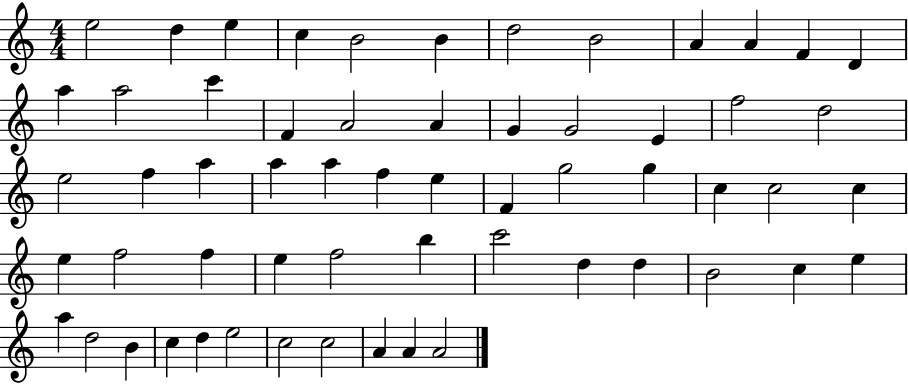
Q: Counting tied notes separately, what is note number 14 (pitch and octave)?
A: A5